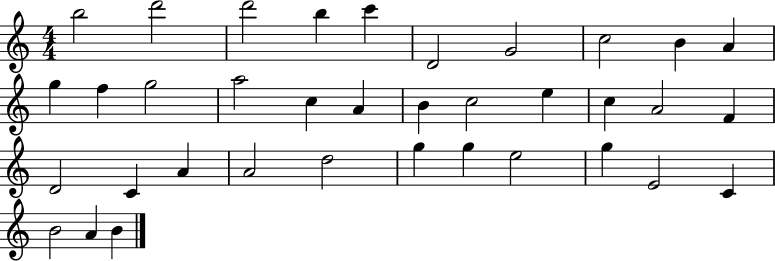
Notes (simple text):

B5/h D6/h D6/h B5/q C6/q D4/h G4/h C5/h B4/q A4/q G5/q F5/q G5/h A5/h C5/q A4/q B4/q C5/h E5/q C5/q A4/h F4/q D4/h C4/q A4/q A4/h D5/h G5/q G5/q E5/h G5/q E4/h C4/q B4/h A4/q B4/q